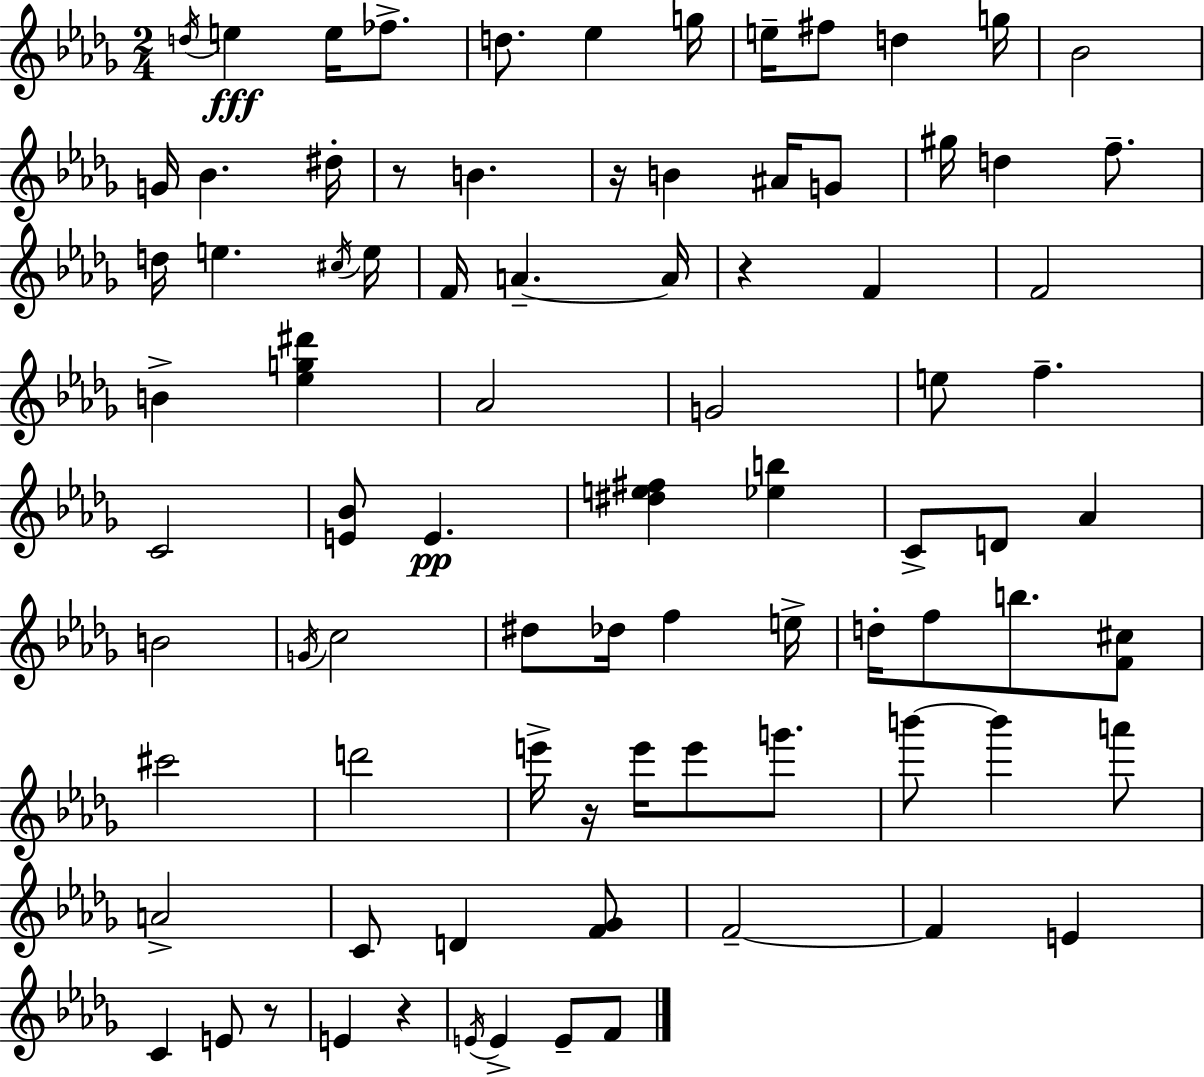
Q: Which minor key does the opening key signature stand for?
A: Bb minor